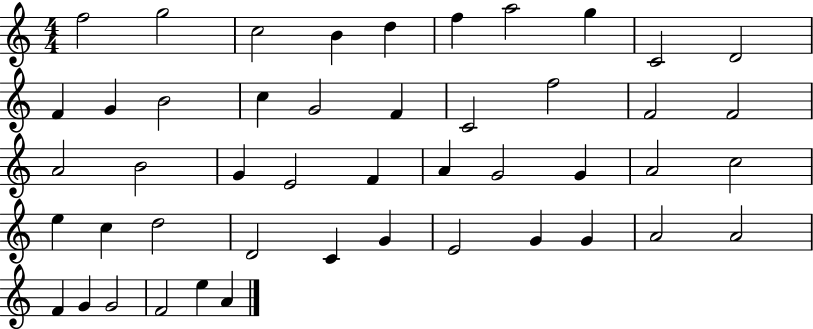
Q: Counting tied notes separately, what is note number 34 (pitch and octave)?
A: D4